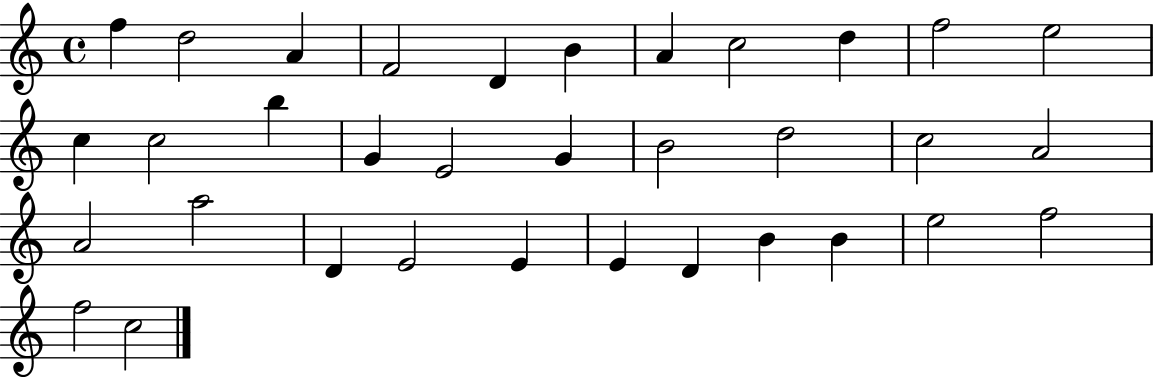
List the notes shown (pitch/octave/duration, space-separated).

F5/q D5/h A4/q F4/h D4/q B4/q A4/q C5/h D5/q F5/h E5/h C5/q C5/h B5/q G4/q E4/h G4/q B4/h D5/h C5/h A4/h A4/h A5/h D4/q E4/h E4/q E4/q D4/q B4/q B4/q E5/h F5/h F5/h C5/h